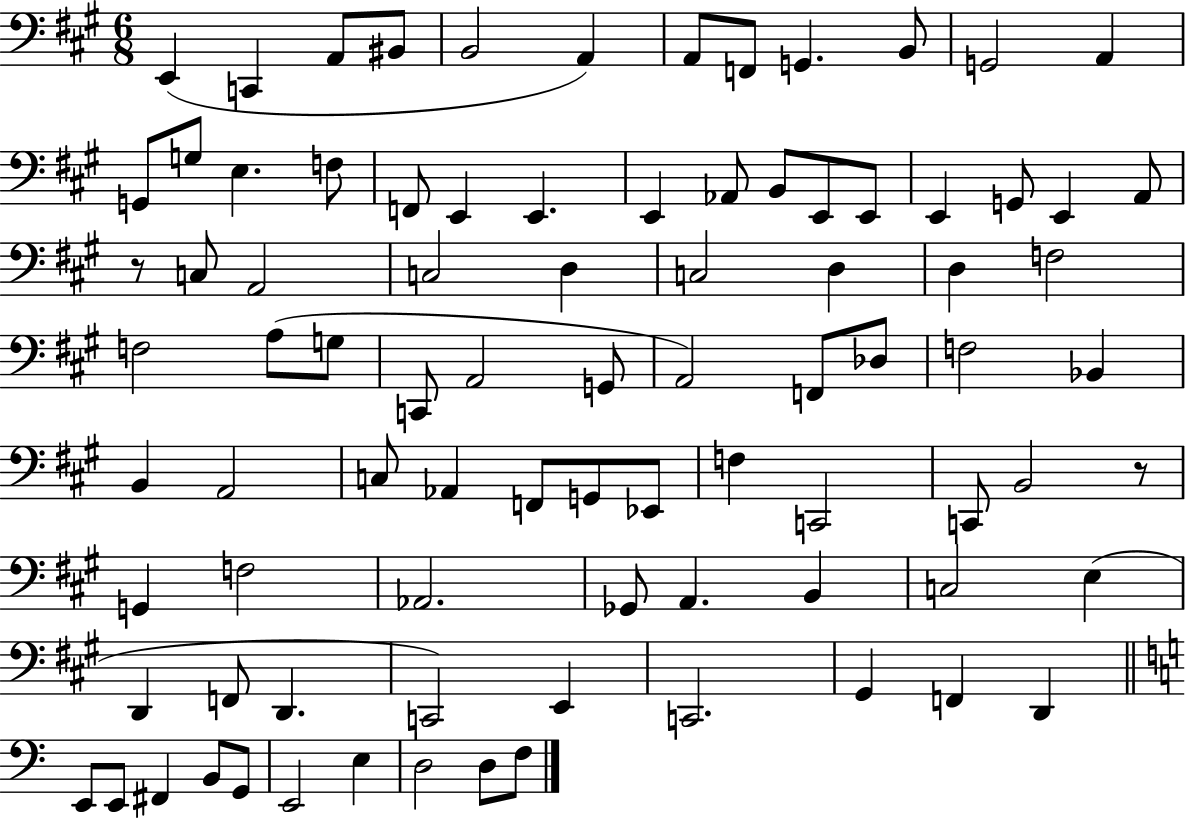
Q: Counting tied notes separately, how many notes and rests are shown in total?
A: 87